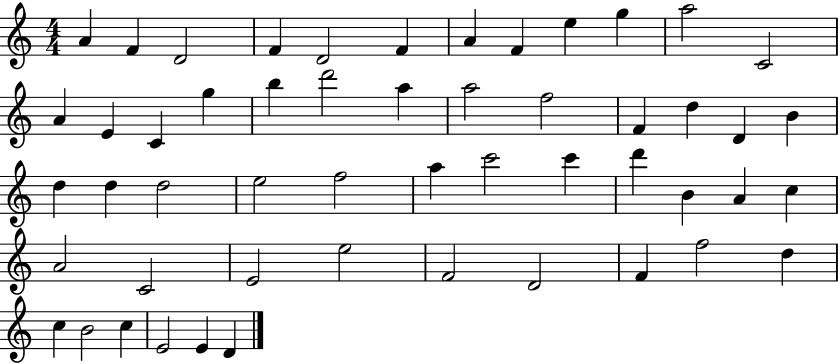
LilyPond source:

{
  \clef treble
  \numericTimeSignature
  \time 4/4
  \key c \major
  a'4 f'4 d'2 | f'4 d'2 f'4 | a'4 f'4 e''4 g''4 | a''2 c'2 | \break a'4 e'4 c'4 g''4 | b''4 d'''2 a''4 | a''2 f''2 | f'4 d''4 d'4 b'4 | \break d''4 d''4 d''2 | e''2 f''2 | a''4 c'''2 c'''4 | d'''4 b'4 a'4 c''4 | \break a'2 c'2 | e'2 e''2 | f'2 d'2 | f'4 f''2 d''4 | \break c''4 b'2 c''4 | e'2 e'4 d'4 | \bar "|."
}